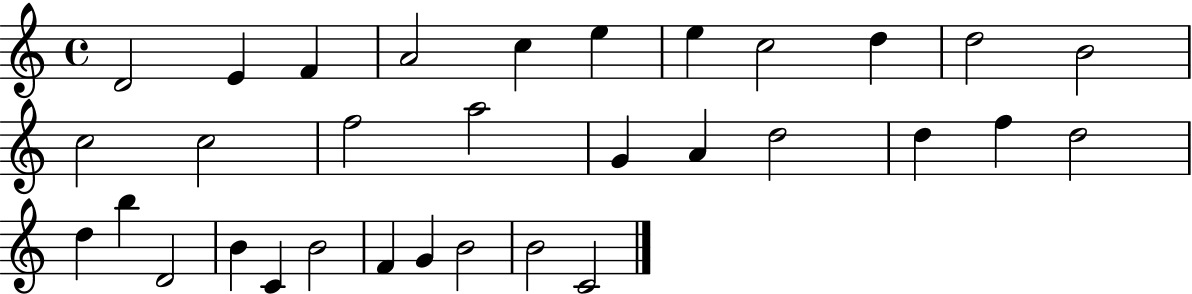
{
  \clef treble
  \time 4/4
  \defaultTimeSignature
  \key c \major
  d'2 e'4 f'4 | a'2 c''4 e''4 | e''4 c''2 d''4 | d''2 b'2 | \break c''2 c''2 | f''2 a''2 | g'4 a'4 d''2 | d''4 f''4 d''2 | \break d''4 b''4 d'2 | b'4 c'4 b'2 | f'4 g'4 b'2 | b'2 c'2 | \break \bar "|."
}